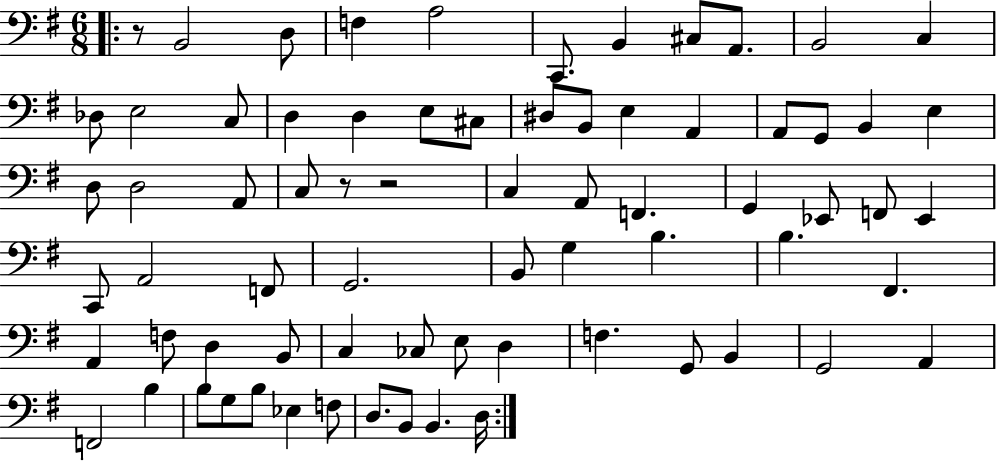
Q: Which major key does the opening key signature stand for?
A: G major